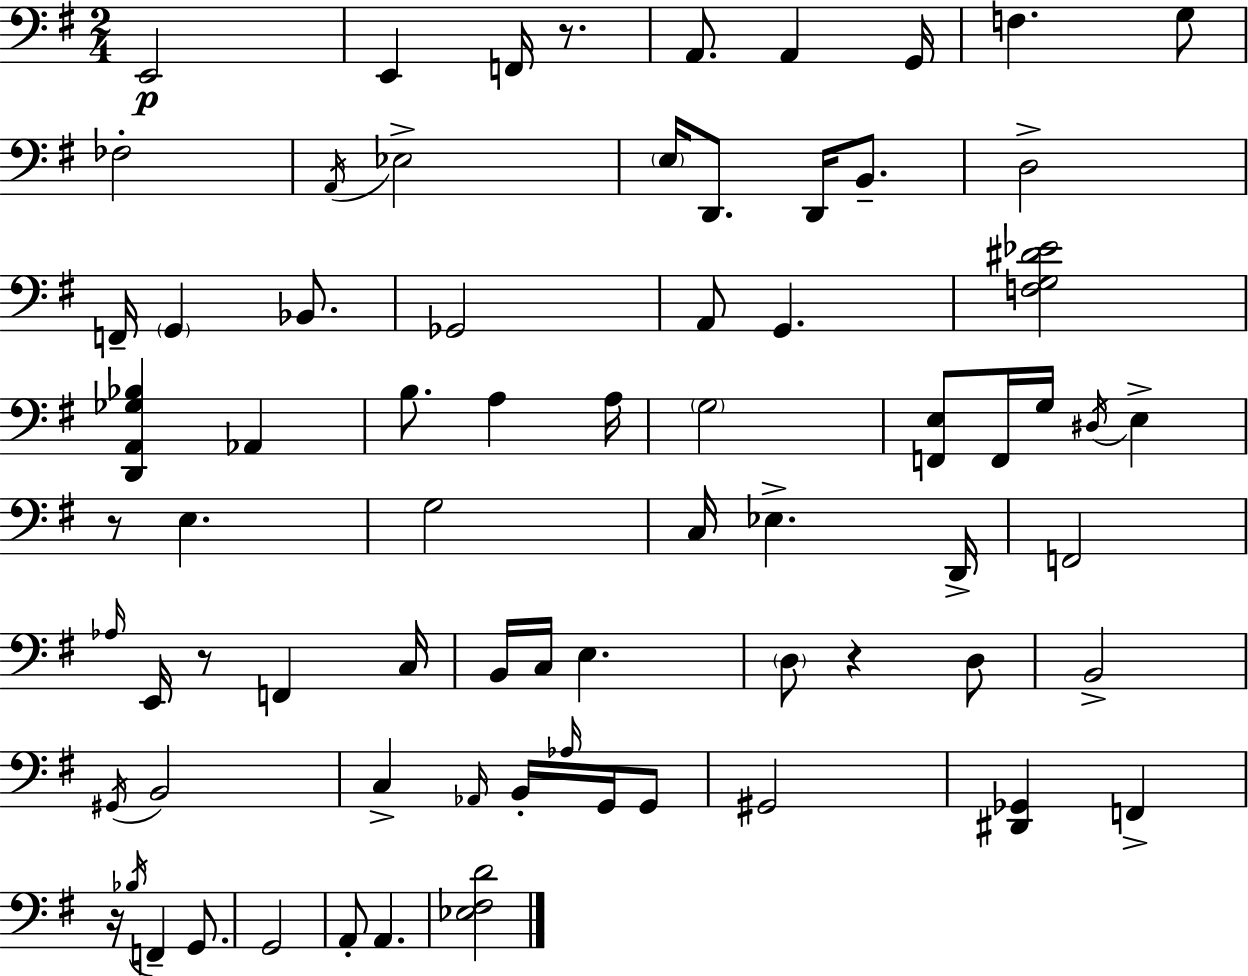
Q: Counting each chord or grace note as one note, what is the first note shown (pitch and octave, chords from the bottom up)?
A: E2